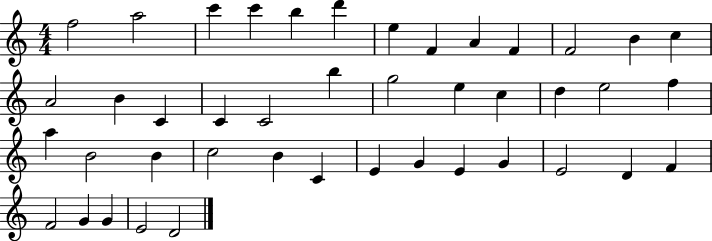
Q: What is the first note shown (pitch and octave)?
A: F5